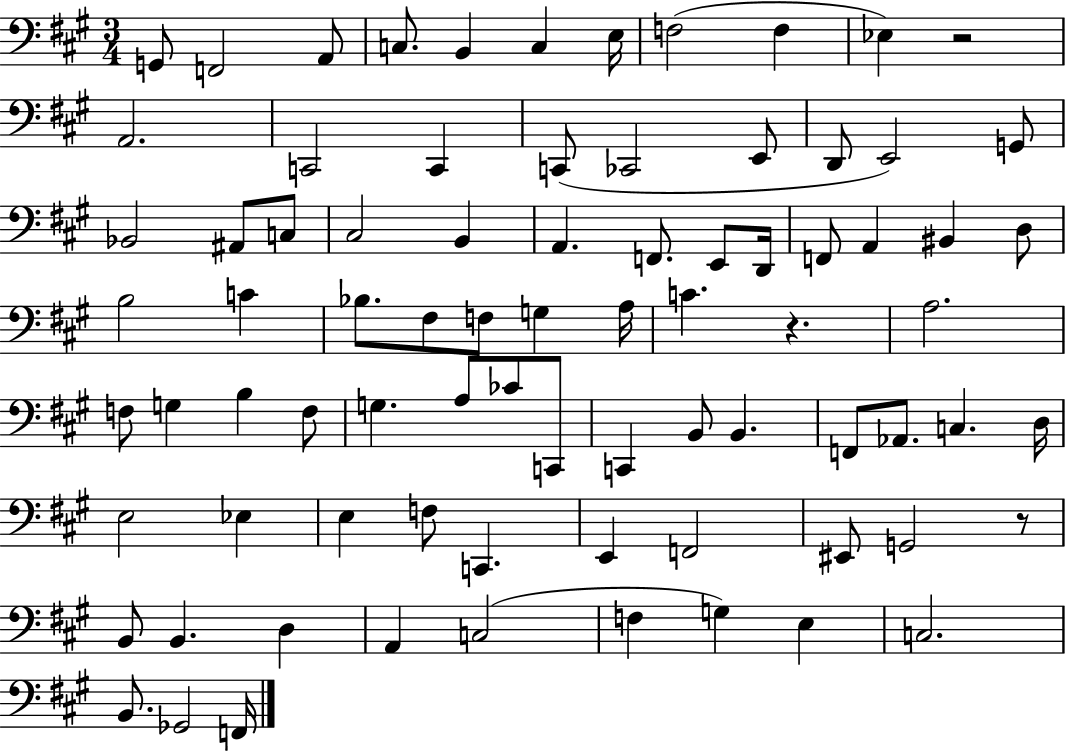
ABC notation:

X:1
T:
M:3/4
L:1/8
K:A clef=bass
=G,, =F,,4 A,, | =C,3/2 B,,2 =C,2 E,/2 | (=F,4 =F,2 | _E,2) z4 |
A,,6 | =C,,4 =C,,2 | (=C,, _C,,4 E,, | D,, E,,4) =G,, |
_B,,4 ^A,, =C, | C,4 B,,2 | A,,3 =F,,3/2 E,, D,,/2 | =F,, A,,2 ^B,,2 D, |
B,4 =C2 | _B,3/2 F, =F, =G,2 A,/2 | =C3 z3 | A,6 |
=F, =G,2 B,2 =F, | =G,3 A, _C =C,, | =C,,2 B,, B,,3 | =F,, _A,,3/2 =C,3 D,/2 |
E,4 _E,2 | E,2 =F, =C,,3 | E,,2 =F,,4 | ^E,, =G,,4 z |
B,, B,,3 D,2 | A,,2 (=C,4 | =F,2 =G,2) E,2 | =C,6 |
B,,3/2 _G,,4 =F,,/2 |]